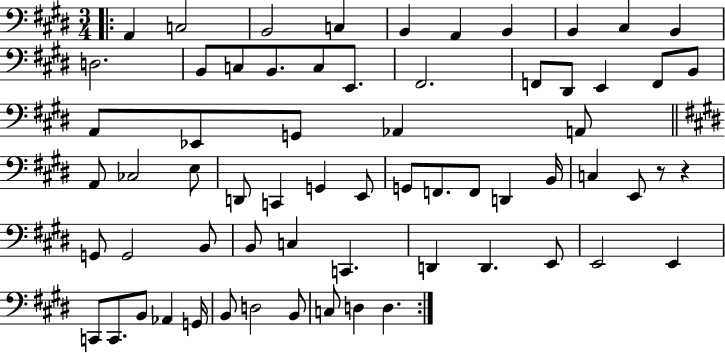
A2/q C3/h B2/h C3/q B2/q A2/q B2/q B2/q C#3/q B2/q D3/h. B2/e C3/e B2/e. C3/e E2/e. F#2/h. F2/e D#2/e E2/q F2/e B2/e A2/e Eb2/e G2/e Ab2/q A2/e A2/e Cb3/h E3/e D2/e C2/q G2/q E2/e G2/e F2/e. F2/e D2/q B2/s C3/q E2/e R/e R/q G2/e G2/h B2/e B2/e C3/q C2/q. D2/q D2/q. E2/e E2/h E2/q C2/e C2/e. B2/e Ab2/q G2/s B2/e D3/h B2/e C3/e D3/q D3/q.